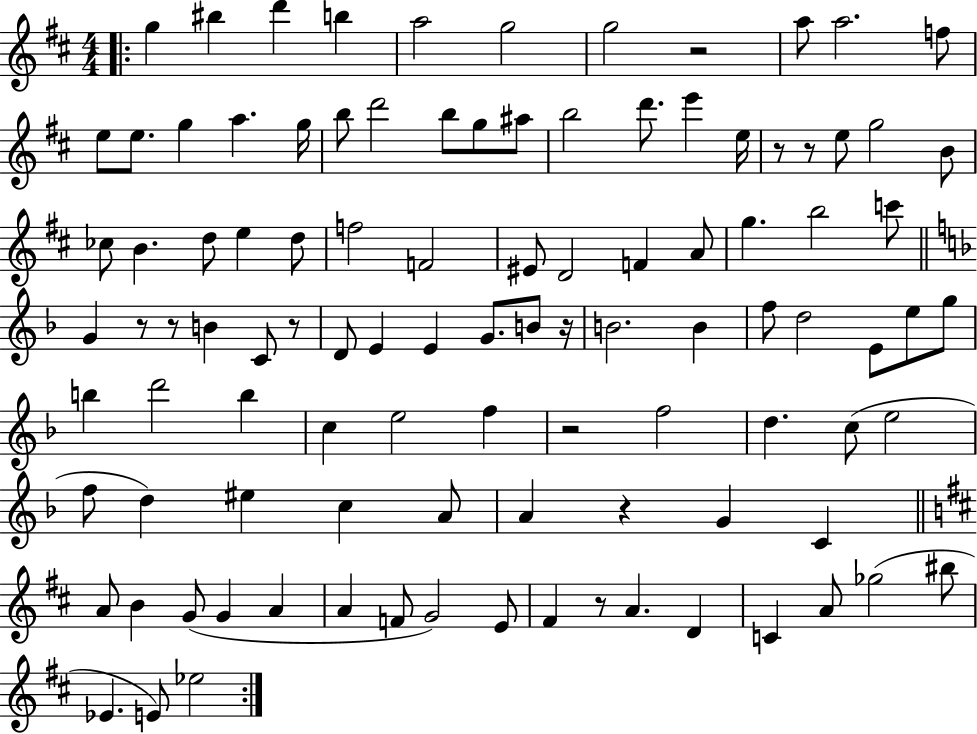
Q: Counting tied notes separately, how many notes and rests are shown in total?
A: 103